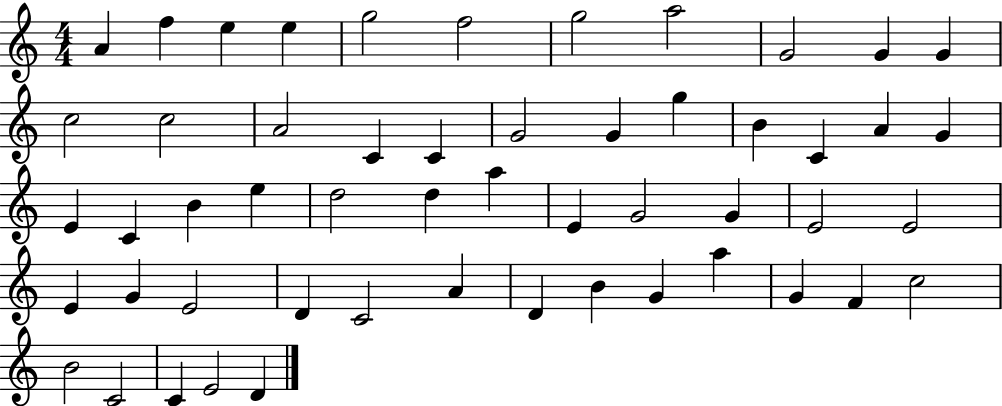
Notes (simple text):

A4/q F5/q E5/q E5/q G5/h F5/h G5/h A5/h G4/h G4/q G4/q C5/h C5/h A4/h C4/q C4/q G4/h G4/q G5/q B4/q C4/q A4/q G4/q E4/q C4/q B4/q E5/q D5/h D5/q A5/q E4/q G4/h G4/q E4/h E4/h E4/q G4/q E4/h D4/q C4/h A4/q D4/q B4/q G4/q A5/q G4/q F4/q C5/h B4/h C4/h C4/q E4/h D4/q